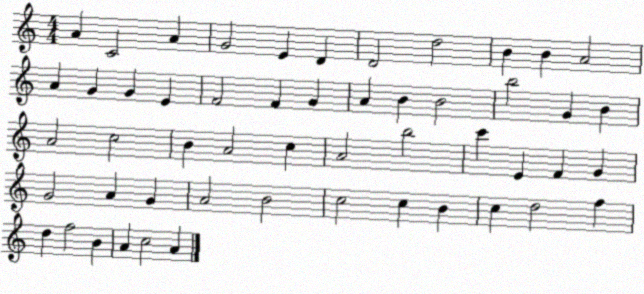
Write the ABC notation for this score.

X:1
T:
M:4/4
L:1/8
K:C
A2 C4 A2 | G4 E2 D2 | D4 d4 | B2 B2 A4 |
A2 G2 G2 E2 | F4 F2 G2 | A2 B2 B4 | b4 G2 B2 |
A4 c4 | B2 A4 c2 | A4 b4 | c'2 E2 F2 G2 |
G4 A2 G2 | A4 B4 | c4 c2 B2 | c2 d4 f2 |
d2 f4 B2 | A2 c4 A2 |]